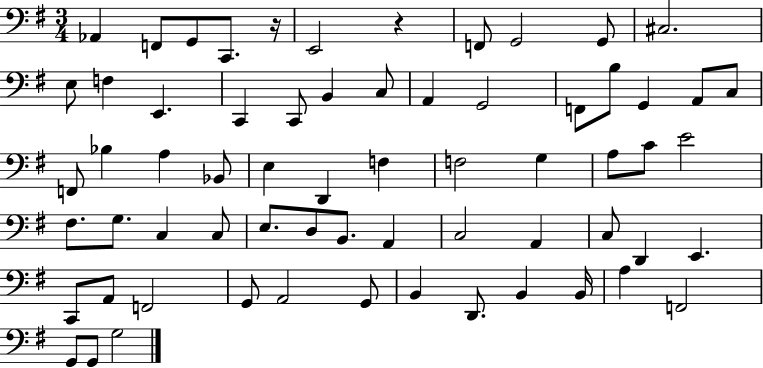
X:1
T:
M:3/4
L:1/8
K:G clef=bass
_A,,2 =F,, G,, C,,3/2 z/2 | E,,4 z2 | =F,, G,,4 G,, | ^C,6 |
E, =F,2 E,,3 | C,,2 C,, B,,2 C, | A,,2 G,,4 | =F,, B, G,,2 A,, C, |
=F,, _B,2 A,2 _B,, | E,2 D,,2 =F,2 | =F,4 G,2 | A, C E4 |
F,3/2 G,3/2 C,2 C, | E,3/2 D, B,,3/2 A,,2 | C,4 A,,2 | C, D,,2 E,,3 |
C,, A,, =F,,4 | G,, A,,4 G,, | B,,2 D,,3/2 B,,2 B,,/2 | A,2 =F,,4 |
G,, G,, G,4 |]